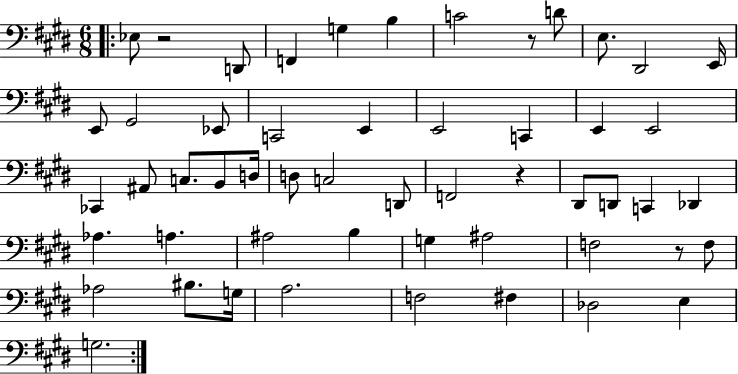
{
  \clef bass
  \numericTimeSignature
  \time 6/8
  \key e \major
  \repeat volta 2 { \bar ".|:" ees8 r2 d,8 | f,4 g4 b4 | c'2 r8 d'8 | e8. dis,2 e,16 | \break e,8 gis,2 ees,8 | c,2 e,4 | e,2 c,4 | e,4 e,2 | \break ces,4 ais,8 c8. b,8 d16 | d8 c2 d,8 | f,2 r4 | dis,8 d,8 c,4 des,4 | \break aes4. a4. | ais2 b4 | g4 ais2 | f2 r8 f8 | \break aes2 bis8. g16 | a2. | f2 fis4 | des2 e4 | \break g2. | }
}